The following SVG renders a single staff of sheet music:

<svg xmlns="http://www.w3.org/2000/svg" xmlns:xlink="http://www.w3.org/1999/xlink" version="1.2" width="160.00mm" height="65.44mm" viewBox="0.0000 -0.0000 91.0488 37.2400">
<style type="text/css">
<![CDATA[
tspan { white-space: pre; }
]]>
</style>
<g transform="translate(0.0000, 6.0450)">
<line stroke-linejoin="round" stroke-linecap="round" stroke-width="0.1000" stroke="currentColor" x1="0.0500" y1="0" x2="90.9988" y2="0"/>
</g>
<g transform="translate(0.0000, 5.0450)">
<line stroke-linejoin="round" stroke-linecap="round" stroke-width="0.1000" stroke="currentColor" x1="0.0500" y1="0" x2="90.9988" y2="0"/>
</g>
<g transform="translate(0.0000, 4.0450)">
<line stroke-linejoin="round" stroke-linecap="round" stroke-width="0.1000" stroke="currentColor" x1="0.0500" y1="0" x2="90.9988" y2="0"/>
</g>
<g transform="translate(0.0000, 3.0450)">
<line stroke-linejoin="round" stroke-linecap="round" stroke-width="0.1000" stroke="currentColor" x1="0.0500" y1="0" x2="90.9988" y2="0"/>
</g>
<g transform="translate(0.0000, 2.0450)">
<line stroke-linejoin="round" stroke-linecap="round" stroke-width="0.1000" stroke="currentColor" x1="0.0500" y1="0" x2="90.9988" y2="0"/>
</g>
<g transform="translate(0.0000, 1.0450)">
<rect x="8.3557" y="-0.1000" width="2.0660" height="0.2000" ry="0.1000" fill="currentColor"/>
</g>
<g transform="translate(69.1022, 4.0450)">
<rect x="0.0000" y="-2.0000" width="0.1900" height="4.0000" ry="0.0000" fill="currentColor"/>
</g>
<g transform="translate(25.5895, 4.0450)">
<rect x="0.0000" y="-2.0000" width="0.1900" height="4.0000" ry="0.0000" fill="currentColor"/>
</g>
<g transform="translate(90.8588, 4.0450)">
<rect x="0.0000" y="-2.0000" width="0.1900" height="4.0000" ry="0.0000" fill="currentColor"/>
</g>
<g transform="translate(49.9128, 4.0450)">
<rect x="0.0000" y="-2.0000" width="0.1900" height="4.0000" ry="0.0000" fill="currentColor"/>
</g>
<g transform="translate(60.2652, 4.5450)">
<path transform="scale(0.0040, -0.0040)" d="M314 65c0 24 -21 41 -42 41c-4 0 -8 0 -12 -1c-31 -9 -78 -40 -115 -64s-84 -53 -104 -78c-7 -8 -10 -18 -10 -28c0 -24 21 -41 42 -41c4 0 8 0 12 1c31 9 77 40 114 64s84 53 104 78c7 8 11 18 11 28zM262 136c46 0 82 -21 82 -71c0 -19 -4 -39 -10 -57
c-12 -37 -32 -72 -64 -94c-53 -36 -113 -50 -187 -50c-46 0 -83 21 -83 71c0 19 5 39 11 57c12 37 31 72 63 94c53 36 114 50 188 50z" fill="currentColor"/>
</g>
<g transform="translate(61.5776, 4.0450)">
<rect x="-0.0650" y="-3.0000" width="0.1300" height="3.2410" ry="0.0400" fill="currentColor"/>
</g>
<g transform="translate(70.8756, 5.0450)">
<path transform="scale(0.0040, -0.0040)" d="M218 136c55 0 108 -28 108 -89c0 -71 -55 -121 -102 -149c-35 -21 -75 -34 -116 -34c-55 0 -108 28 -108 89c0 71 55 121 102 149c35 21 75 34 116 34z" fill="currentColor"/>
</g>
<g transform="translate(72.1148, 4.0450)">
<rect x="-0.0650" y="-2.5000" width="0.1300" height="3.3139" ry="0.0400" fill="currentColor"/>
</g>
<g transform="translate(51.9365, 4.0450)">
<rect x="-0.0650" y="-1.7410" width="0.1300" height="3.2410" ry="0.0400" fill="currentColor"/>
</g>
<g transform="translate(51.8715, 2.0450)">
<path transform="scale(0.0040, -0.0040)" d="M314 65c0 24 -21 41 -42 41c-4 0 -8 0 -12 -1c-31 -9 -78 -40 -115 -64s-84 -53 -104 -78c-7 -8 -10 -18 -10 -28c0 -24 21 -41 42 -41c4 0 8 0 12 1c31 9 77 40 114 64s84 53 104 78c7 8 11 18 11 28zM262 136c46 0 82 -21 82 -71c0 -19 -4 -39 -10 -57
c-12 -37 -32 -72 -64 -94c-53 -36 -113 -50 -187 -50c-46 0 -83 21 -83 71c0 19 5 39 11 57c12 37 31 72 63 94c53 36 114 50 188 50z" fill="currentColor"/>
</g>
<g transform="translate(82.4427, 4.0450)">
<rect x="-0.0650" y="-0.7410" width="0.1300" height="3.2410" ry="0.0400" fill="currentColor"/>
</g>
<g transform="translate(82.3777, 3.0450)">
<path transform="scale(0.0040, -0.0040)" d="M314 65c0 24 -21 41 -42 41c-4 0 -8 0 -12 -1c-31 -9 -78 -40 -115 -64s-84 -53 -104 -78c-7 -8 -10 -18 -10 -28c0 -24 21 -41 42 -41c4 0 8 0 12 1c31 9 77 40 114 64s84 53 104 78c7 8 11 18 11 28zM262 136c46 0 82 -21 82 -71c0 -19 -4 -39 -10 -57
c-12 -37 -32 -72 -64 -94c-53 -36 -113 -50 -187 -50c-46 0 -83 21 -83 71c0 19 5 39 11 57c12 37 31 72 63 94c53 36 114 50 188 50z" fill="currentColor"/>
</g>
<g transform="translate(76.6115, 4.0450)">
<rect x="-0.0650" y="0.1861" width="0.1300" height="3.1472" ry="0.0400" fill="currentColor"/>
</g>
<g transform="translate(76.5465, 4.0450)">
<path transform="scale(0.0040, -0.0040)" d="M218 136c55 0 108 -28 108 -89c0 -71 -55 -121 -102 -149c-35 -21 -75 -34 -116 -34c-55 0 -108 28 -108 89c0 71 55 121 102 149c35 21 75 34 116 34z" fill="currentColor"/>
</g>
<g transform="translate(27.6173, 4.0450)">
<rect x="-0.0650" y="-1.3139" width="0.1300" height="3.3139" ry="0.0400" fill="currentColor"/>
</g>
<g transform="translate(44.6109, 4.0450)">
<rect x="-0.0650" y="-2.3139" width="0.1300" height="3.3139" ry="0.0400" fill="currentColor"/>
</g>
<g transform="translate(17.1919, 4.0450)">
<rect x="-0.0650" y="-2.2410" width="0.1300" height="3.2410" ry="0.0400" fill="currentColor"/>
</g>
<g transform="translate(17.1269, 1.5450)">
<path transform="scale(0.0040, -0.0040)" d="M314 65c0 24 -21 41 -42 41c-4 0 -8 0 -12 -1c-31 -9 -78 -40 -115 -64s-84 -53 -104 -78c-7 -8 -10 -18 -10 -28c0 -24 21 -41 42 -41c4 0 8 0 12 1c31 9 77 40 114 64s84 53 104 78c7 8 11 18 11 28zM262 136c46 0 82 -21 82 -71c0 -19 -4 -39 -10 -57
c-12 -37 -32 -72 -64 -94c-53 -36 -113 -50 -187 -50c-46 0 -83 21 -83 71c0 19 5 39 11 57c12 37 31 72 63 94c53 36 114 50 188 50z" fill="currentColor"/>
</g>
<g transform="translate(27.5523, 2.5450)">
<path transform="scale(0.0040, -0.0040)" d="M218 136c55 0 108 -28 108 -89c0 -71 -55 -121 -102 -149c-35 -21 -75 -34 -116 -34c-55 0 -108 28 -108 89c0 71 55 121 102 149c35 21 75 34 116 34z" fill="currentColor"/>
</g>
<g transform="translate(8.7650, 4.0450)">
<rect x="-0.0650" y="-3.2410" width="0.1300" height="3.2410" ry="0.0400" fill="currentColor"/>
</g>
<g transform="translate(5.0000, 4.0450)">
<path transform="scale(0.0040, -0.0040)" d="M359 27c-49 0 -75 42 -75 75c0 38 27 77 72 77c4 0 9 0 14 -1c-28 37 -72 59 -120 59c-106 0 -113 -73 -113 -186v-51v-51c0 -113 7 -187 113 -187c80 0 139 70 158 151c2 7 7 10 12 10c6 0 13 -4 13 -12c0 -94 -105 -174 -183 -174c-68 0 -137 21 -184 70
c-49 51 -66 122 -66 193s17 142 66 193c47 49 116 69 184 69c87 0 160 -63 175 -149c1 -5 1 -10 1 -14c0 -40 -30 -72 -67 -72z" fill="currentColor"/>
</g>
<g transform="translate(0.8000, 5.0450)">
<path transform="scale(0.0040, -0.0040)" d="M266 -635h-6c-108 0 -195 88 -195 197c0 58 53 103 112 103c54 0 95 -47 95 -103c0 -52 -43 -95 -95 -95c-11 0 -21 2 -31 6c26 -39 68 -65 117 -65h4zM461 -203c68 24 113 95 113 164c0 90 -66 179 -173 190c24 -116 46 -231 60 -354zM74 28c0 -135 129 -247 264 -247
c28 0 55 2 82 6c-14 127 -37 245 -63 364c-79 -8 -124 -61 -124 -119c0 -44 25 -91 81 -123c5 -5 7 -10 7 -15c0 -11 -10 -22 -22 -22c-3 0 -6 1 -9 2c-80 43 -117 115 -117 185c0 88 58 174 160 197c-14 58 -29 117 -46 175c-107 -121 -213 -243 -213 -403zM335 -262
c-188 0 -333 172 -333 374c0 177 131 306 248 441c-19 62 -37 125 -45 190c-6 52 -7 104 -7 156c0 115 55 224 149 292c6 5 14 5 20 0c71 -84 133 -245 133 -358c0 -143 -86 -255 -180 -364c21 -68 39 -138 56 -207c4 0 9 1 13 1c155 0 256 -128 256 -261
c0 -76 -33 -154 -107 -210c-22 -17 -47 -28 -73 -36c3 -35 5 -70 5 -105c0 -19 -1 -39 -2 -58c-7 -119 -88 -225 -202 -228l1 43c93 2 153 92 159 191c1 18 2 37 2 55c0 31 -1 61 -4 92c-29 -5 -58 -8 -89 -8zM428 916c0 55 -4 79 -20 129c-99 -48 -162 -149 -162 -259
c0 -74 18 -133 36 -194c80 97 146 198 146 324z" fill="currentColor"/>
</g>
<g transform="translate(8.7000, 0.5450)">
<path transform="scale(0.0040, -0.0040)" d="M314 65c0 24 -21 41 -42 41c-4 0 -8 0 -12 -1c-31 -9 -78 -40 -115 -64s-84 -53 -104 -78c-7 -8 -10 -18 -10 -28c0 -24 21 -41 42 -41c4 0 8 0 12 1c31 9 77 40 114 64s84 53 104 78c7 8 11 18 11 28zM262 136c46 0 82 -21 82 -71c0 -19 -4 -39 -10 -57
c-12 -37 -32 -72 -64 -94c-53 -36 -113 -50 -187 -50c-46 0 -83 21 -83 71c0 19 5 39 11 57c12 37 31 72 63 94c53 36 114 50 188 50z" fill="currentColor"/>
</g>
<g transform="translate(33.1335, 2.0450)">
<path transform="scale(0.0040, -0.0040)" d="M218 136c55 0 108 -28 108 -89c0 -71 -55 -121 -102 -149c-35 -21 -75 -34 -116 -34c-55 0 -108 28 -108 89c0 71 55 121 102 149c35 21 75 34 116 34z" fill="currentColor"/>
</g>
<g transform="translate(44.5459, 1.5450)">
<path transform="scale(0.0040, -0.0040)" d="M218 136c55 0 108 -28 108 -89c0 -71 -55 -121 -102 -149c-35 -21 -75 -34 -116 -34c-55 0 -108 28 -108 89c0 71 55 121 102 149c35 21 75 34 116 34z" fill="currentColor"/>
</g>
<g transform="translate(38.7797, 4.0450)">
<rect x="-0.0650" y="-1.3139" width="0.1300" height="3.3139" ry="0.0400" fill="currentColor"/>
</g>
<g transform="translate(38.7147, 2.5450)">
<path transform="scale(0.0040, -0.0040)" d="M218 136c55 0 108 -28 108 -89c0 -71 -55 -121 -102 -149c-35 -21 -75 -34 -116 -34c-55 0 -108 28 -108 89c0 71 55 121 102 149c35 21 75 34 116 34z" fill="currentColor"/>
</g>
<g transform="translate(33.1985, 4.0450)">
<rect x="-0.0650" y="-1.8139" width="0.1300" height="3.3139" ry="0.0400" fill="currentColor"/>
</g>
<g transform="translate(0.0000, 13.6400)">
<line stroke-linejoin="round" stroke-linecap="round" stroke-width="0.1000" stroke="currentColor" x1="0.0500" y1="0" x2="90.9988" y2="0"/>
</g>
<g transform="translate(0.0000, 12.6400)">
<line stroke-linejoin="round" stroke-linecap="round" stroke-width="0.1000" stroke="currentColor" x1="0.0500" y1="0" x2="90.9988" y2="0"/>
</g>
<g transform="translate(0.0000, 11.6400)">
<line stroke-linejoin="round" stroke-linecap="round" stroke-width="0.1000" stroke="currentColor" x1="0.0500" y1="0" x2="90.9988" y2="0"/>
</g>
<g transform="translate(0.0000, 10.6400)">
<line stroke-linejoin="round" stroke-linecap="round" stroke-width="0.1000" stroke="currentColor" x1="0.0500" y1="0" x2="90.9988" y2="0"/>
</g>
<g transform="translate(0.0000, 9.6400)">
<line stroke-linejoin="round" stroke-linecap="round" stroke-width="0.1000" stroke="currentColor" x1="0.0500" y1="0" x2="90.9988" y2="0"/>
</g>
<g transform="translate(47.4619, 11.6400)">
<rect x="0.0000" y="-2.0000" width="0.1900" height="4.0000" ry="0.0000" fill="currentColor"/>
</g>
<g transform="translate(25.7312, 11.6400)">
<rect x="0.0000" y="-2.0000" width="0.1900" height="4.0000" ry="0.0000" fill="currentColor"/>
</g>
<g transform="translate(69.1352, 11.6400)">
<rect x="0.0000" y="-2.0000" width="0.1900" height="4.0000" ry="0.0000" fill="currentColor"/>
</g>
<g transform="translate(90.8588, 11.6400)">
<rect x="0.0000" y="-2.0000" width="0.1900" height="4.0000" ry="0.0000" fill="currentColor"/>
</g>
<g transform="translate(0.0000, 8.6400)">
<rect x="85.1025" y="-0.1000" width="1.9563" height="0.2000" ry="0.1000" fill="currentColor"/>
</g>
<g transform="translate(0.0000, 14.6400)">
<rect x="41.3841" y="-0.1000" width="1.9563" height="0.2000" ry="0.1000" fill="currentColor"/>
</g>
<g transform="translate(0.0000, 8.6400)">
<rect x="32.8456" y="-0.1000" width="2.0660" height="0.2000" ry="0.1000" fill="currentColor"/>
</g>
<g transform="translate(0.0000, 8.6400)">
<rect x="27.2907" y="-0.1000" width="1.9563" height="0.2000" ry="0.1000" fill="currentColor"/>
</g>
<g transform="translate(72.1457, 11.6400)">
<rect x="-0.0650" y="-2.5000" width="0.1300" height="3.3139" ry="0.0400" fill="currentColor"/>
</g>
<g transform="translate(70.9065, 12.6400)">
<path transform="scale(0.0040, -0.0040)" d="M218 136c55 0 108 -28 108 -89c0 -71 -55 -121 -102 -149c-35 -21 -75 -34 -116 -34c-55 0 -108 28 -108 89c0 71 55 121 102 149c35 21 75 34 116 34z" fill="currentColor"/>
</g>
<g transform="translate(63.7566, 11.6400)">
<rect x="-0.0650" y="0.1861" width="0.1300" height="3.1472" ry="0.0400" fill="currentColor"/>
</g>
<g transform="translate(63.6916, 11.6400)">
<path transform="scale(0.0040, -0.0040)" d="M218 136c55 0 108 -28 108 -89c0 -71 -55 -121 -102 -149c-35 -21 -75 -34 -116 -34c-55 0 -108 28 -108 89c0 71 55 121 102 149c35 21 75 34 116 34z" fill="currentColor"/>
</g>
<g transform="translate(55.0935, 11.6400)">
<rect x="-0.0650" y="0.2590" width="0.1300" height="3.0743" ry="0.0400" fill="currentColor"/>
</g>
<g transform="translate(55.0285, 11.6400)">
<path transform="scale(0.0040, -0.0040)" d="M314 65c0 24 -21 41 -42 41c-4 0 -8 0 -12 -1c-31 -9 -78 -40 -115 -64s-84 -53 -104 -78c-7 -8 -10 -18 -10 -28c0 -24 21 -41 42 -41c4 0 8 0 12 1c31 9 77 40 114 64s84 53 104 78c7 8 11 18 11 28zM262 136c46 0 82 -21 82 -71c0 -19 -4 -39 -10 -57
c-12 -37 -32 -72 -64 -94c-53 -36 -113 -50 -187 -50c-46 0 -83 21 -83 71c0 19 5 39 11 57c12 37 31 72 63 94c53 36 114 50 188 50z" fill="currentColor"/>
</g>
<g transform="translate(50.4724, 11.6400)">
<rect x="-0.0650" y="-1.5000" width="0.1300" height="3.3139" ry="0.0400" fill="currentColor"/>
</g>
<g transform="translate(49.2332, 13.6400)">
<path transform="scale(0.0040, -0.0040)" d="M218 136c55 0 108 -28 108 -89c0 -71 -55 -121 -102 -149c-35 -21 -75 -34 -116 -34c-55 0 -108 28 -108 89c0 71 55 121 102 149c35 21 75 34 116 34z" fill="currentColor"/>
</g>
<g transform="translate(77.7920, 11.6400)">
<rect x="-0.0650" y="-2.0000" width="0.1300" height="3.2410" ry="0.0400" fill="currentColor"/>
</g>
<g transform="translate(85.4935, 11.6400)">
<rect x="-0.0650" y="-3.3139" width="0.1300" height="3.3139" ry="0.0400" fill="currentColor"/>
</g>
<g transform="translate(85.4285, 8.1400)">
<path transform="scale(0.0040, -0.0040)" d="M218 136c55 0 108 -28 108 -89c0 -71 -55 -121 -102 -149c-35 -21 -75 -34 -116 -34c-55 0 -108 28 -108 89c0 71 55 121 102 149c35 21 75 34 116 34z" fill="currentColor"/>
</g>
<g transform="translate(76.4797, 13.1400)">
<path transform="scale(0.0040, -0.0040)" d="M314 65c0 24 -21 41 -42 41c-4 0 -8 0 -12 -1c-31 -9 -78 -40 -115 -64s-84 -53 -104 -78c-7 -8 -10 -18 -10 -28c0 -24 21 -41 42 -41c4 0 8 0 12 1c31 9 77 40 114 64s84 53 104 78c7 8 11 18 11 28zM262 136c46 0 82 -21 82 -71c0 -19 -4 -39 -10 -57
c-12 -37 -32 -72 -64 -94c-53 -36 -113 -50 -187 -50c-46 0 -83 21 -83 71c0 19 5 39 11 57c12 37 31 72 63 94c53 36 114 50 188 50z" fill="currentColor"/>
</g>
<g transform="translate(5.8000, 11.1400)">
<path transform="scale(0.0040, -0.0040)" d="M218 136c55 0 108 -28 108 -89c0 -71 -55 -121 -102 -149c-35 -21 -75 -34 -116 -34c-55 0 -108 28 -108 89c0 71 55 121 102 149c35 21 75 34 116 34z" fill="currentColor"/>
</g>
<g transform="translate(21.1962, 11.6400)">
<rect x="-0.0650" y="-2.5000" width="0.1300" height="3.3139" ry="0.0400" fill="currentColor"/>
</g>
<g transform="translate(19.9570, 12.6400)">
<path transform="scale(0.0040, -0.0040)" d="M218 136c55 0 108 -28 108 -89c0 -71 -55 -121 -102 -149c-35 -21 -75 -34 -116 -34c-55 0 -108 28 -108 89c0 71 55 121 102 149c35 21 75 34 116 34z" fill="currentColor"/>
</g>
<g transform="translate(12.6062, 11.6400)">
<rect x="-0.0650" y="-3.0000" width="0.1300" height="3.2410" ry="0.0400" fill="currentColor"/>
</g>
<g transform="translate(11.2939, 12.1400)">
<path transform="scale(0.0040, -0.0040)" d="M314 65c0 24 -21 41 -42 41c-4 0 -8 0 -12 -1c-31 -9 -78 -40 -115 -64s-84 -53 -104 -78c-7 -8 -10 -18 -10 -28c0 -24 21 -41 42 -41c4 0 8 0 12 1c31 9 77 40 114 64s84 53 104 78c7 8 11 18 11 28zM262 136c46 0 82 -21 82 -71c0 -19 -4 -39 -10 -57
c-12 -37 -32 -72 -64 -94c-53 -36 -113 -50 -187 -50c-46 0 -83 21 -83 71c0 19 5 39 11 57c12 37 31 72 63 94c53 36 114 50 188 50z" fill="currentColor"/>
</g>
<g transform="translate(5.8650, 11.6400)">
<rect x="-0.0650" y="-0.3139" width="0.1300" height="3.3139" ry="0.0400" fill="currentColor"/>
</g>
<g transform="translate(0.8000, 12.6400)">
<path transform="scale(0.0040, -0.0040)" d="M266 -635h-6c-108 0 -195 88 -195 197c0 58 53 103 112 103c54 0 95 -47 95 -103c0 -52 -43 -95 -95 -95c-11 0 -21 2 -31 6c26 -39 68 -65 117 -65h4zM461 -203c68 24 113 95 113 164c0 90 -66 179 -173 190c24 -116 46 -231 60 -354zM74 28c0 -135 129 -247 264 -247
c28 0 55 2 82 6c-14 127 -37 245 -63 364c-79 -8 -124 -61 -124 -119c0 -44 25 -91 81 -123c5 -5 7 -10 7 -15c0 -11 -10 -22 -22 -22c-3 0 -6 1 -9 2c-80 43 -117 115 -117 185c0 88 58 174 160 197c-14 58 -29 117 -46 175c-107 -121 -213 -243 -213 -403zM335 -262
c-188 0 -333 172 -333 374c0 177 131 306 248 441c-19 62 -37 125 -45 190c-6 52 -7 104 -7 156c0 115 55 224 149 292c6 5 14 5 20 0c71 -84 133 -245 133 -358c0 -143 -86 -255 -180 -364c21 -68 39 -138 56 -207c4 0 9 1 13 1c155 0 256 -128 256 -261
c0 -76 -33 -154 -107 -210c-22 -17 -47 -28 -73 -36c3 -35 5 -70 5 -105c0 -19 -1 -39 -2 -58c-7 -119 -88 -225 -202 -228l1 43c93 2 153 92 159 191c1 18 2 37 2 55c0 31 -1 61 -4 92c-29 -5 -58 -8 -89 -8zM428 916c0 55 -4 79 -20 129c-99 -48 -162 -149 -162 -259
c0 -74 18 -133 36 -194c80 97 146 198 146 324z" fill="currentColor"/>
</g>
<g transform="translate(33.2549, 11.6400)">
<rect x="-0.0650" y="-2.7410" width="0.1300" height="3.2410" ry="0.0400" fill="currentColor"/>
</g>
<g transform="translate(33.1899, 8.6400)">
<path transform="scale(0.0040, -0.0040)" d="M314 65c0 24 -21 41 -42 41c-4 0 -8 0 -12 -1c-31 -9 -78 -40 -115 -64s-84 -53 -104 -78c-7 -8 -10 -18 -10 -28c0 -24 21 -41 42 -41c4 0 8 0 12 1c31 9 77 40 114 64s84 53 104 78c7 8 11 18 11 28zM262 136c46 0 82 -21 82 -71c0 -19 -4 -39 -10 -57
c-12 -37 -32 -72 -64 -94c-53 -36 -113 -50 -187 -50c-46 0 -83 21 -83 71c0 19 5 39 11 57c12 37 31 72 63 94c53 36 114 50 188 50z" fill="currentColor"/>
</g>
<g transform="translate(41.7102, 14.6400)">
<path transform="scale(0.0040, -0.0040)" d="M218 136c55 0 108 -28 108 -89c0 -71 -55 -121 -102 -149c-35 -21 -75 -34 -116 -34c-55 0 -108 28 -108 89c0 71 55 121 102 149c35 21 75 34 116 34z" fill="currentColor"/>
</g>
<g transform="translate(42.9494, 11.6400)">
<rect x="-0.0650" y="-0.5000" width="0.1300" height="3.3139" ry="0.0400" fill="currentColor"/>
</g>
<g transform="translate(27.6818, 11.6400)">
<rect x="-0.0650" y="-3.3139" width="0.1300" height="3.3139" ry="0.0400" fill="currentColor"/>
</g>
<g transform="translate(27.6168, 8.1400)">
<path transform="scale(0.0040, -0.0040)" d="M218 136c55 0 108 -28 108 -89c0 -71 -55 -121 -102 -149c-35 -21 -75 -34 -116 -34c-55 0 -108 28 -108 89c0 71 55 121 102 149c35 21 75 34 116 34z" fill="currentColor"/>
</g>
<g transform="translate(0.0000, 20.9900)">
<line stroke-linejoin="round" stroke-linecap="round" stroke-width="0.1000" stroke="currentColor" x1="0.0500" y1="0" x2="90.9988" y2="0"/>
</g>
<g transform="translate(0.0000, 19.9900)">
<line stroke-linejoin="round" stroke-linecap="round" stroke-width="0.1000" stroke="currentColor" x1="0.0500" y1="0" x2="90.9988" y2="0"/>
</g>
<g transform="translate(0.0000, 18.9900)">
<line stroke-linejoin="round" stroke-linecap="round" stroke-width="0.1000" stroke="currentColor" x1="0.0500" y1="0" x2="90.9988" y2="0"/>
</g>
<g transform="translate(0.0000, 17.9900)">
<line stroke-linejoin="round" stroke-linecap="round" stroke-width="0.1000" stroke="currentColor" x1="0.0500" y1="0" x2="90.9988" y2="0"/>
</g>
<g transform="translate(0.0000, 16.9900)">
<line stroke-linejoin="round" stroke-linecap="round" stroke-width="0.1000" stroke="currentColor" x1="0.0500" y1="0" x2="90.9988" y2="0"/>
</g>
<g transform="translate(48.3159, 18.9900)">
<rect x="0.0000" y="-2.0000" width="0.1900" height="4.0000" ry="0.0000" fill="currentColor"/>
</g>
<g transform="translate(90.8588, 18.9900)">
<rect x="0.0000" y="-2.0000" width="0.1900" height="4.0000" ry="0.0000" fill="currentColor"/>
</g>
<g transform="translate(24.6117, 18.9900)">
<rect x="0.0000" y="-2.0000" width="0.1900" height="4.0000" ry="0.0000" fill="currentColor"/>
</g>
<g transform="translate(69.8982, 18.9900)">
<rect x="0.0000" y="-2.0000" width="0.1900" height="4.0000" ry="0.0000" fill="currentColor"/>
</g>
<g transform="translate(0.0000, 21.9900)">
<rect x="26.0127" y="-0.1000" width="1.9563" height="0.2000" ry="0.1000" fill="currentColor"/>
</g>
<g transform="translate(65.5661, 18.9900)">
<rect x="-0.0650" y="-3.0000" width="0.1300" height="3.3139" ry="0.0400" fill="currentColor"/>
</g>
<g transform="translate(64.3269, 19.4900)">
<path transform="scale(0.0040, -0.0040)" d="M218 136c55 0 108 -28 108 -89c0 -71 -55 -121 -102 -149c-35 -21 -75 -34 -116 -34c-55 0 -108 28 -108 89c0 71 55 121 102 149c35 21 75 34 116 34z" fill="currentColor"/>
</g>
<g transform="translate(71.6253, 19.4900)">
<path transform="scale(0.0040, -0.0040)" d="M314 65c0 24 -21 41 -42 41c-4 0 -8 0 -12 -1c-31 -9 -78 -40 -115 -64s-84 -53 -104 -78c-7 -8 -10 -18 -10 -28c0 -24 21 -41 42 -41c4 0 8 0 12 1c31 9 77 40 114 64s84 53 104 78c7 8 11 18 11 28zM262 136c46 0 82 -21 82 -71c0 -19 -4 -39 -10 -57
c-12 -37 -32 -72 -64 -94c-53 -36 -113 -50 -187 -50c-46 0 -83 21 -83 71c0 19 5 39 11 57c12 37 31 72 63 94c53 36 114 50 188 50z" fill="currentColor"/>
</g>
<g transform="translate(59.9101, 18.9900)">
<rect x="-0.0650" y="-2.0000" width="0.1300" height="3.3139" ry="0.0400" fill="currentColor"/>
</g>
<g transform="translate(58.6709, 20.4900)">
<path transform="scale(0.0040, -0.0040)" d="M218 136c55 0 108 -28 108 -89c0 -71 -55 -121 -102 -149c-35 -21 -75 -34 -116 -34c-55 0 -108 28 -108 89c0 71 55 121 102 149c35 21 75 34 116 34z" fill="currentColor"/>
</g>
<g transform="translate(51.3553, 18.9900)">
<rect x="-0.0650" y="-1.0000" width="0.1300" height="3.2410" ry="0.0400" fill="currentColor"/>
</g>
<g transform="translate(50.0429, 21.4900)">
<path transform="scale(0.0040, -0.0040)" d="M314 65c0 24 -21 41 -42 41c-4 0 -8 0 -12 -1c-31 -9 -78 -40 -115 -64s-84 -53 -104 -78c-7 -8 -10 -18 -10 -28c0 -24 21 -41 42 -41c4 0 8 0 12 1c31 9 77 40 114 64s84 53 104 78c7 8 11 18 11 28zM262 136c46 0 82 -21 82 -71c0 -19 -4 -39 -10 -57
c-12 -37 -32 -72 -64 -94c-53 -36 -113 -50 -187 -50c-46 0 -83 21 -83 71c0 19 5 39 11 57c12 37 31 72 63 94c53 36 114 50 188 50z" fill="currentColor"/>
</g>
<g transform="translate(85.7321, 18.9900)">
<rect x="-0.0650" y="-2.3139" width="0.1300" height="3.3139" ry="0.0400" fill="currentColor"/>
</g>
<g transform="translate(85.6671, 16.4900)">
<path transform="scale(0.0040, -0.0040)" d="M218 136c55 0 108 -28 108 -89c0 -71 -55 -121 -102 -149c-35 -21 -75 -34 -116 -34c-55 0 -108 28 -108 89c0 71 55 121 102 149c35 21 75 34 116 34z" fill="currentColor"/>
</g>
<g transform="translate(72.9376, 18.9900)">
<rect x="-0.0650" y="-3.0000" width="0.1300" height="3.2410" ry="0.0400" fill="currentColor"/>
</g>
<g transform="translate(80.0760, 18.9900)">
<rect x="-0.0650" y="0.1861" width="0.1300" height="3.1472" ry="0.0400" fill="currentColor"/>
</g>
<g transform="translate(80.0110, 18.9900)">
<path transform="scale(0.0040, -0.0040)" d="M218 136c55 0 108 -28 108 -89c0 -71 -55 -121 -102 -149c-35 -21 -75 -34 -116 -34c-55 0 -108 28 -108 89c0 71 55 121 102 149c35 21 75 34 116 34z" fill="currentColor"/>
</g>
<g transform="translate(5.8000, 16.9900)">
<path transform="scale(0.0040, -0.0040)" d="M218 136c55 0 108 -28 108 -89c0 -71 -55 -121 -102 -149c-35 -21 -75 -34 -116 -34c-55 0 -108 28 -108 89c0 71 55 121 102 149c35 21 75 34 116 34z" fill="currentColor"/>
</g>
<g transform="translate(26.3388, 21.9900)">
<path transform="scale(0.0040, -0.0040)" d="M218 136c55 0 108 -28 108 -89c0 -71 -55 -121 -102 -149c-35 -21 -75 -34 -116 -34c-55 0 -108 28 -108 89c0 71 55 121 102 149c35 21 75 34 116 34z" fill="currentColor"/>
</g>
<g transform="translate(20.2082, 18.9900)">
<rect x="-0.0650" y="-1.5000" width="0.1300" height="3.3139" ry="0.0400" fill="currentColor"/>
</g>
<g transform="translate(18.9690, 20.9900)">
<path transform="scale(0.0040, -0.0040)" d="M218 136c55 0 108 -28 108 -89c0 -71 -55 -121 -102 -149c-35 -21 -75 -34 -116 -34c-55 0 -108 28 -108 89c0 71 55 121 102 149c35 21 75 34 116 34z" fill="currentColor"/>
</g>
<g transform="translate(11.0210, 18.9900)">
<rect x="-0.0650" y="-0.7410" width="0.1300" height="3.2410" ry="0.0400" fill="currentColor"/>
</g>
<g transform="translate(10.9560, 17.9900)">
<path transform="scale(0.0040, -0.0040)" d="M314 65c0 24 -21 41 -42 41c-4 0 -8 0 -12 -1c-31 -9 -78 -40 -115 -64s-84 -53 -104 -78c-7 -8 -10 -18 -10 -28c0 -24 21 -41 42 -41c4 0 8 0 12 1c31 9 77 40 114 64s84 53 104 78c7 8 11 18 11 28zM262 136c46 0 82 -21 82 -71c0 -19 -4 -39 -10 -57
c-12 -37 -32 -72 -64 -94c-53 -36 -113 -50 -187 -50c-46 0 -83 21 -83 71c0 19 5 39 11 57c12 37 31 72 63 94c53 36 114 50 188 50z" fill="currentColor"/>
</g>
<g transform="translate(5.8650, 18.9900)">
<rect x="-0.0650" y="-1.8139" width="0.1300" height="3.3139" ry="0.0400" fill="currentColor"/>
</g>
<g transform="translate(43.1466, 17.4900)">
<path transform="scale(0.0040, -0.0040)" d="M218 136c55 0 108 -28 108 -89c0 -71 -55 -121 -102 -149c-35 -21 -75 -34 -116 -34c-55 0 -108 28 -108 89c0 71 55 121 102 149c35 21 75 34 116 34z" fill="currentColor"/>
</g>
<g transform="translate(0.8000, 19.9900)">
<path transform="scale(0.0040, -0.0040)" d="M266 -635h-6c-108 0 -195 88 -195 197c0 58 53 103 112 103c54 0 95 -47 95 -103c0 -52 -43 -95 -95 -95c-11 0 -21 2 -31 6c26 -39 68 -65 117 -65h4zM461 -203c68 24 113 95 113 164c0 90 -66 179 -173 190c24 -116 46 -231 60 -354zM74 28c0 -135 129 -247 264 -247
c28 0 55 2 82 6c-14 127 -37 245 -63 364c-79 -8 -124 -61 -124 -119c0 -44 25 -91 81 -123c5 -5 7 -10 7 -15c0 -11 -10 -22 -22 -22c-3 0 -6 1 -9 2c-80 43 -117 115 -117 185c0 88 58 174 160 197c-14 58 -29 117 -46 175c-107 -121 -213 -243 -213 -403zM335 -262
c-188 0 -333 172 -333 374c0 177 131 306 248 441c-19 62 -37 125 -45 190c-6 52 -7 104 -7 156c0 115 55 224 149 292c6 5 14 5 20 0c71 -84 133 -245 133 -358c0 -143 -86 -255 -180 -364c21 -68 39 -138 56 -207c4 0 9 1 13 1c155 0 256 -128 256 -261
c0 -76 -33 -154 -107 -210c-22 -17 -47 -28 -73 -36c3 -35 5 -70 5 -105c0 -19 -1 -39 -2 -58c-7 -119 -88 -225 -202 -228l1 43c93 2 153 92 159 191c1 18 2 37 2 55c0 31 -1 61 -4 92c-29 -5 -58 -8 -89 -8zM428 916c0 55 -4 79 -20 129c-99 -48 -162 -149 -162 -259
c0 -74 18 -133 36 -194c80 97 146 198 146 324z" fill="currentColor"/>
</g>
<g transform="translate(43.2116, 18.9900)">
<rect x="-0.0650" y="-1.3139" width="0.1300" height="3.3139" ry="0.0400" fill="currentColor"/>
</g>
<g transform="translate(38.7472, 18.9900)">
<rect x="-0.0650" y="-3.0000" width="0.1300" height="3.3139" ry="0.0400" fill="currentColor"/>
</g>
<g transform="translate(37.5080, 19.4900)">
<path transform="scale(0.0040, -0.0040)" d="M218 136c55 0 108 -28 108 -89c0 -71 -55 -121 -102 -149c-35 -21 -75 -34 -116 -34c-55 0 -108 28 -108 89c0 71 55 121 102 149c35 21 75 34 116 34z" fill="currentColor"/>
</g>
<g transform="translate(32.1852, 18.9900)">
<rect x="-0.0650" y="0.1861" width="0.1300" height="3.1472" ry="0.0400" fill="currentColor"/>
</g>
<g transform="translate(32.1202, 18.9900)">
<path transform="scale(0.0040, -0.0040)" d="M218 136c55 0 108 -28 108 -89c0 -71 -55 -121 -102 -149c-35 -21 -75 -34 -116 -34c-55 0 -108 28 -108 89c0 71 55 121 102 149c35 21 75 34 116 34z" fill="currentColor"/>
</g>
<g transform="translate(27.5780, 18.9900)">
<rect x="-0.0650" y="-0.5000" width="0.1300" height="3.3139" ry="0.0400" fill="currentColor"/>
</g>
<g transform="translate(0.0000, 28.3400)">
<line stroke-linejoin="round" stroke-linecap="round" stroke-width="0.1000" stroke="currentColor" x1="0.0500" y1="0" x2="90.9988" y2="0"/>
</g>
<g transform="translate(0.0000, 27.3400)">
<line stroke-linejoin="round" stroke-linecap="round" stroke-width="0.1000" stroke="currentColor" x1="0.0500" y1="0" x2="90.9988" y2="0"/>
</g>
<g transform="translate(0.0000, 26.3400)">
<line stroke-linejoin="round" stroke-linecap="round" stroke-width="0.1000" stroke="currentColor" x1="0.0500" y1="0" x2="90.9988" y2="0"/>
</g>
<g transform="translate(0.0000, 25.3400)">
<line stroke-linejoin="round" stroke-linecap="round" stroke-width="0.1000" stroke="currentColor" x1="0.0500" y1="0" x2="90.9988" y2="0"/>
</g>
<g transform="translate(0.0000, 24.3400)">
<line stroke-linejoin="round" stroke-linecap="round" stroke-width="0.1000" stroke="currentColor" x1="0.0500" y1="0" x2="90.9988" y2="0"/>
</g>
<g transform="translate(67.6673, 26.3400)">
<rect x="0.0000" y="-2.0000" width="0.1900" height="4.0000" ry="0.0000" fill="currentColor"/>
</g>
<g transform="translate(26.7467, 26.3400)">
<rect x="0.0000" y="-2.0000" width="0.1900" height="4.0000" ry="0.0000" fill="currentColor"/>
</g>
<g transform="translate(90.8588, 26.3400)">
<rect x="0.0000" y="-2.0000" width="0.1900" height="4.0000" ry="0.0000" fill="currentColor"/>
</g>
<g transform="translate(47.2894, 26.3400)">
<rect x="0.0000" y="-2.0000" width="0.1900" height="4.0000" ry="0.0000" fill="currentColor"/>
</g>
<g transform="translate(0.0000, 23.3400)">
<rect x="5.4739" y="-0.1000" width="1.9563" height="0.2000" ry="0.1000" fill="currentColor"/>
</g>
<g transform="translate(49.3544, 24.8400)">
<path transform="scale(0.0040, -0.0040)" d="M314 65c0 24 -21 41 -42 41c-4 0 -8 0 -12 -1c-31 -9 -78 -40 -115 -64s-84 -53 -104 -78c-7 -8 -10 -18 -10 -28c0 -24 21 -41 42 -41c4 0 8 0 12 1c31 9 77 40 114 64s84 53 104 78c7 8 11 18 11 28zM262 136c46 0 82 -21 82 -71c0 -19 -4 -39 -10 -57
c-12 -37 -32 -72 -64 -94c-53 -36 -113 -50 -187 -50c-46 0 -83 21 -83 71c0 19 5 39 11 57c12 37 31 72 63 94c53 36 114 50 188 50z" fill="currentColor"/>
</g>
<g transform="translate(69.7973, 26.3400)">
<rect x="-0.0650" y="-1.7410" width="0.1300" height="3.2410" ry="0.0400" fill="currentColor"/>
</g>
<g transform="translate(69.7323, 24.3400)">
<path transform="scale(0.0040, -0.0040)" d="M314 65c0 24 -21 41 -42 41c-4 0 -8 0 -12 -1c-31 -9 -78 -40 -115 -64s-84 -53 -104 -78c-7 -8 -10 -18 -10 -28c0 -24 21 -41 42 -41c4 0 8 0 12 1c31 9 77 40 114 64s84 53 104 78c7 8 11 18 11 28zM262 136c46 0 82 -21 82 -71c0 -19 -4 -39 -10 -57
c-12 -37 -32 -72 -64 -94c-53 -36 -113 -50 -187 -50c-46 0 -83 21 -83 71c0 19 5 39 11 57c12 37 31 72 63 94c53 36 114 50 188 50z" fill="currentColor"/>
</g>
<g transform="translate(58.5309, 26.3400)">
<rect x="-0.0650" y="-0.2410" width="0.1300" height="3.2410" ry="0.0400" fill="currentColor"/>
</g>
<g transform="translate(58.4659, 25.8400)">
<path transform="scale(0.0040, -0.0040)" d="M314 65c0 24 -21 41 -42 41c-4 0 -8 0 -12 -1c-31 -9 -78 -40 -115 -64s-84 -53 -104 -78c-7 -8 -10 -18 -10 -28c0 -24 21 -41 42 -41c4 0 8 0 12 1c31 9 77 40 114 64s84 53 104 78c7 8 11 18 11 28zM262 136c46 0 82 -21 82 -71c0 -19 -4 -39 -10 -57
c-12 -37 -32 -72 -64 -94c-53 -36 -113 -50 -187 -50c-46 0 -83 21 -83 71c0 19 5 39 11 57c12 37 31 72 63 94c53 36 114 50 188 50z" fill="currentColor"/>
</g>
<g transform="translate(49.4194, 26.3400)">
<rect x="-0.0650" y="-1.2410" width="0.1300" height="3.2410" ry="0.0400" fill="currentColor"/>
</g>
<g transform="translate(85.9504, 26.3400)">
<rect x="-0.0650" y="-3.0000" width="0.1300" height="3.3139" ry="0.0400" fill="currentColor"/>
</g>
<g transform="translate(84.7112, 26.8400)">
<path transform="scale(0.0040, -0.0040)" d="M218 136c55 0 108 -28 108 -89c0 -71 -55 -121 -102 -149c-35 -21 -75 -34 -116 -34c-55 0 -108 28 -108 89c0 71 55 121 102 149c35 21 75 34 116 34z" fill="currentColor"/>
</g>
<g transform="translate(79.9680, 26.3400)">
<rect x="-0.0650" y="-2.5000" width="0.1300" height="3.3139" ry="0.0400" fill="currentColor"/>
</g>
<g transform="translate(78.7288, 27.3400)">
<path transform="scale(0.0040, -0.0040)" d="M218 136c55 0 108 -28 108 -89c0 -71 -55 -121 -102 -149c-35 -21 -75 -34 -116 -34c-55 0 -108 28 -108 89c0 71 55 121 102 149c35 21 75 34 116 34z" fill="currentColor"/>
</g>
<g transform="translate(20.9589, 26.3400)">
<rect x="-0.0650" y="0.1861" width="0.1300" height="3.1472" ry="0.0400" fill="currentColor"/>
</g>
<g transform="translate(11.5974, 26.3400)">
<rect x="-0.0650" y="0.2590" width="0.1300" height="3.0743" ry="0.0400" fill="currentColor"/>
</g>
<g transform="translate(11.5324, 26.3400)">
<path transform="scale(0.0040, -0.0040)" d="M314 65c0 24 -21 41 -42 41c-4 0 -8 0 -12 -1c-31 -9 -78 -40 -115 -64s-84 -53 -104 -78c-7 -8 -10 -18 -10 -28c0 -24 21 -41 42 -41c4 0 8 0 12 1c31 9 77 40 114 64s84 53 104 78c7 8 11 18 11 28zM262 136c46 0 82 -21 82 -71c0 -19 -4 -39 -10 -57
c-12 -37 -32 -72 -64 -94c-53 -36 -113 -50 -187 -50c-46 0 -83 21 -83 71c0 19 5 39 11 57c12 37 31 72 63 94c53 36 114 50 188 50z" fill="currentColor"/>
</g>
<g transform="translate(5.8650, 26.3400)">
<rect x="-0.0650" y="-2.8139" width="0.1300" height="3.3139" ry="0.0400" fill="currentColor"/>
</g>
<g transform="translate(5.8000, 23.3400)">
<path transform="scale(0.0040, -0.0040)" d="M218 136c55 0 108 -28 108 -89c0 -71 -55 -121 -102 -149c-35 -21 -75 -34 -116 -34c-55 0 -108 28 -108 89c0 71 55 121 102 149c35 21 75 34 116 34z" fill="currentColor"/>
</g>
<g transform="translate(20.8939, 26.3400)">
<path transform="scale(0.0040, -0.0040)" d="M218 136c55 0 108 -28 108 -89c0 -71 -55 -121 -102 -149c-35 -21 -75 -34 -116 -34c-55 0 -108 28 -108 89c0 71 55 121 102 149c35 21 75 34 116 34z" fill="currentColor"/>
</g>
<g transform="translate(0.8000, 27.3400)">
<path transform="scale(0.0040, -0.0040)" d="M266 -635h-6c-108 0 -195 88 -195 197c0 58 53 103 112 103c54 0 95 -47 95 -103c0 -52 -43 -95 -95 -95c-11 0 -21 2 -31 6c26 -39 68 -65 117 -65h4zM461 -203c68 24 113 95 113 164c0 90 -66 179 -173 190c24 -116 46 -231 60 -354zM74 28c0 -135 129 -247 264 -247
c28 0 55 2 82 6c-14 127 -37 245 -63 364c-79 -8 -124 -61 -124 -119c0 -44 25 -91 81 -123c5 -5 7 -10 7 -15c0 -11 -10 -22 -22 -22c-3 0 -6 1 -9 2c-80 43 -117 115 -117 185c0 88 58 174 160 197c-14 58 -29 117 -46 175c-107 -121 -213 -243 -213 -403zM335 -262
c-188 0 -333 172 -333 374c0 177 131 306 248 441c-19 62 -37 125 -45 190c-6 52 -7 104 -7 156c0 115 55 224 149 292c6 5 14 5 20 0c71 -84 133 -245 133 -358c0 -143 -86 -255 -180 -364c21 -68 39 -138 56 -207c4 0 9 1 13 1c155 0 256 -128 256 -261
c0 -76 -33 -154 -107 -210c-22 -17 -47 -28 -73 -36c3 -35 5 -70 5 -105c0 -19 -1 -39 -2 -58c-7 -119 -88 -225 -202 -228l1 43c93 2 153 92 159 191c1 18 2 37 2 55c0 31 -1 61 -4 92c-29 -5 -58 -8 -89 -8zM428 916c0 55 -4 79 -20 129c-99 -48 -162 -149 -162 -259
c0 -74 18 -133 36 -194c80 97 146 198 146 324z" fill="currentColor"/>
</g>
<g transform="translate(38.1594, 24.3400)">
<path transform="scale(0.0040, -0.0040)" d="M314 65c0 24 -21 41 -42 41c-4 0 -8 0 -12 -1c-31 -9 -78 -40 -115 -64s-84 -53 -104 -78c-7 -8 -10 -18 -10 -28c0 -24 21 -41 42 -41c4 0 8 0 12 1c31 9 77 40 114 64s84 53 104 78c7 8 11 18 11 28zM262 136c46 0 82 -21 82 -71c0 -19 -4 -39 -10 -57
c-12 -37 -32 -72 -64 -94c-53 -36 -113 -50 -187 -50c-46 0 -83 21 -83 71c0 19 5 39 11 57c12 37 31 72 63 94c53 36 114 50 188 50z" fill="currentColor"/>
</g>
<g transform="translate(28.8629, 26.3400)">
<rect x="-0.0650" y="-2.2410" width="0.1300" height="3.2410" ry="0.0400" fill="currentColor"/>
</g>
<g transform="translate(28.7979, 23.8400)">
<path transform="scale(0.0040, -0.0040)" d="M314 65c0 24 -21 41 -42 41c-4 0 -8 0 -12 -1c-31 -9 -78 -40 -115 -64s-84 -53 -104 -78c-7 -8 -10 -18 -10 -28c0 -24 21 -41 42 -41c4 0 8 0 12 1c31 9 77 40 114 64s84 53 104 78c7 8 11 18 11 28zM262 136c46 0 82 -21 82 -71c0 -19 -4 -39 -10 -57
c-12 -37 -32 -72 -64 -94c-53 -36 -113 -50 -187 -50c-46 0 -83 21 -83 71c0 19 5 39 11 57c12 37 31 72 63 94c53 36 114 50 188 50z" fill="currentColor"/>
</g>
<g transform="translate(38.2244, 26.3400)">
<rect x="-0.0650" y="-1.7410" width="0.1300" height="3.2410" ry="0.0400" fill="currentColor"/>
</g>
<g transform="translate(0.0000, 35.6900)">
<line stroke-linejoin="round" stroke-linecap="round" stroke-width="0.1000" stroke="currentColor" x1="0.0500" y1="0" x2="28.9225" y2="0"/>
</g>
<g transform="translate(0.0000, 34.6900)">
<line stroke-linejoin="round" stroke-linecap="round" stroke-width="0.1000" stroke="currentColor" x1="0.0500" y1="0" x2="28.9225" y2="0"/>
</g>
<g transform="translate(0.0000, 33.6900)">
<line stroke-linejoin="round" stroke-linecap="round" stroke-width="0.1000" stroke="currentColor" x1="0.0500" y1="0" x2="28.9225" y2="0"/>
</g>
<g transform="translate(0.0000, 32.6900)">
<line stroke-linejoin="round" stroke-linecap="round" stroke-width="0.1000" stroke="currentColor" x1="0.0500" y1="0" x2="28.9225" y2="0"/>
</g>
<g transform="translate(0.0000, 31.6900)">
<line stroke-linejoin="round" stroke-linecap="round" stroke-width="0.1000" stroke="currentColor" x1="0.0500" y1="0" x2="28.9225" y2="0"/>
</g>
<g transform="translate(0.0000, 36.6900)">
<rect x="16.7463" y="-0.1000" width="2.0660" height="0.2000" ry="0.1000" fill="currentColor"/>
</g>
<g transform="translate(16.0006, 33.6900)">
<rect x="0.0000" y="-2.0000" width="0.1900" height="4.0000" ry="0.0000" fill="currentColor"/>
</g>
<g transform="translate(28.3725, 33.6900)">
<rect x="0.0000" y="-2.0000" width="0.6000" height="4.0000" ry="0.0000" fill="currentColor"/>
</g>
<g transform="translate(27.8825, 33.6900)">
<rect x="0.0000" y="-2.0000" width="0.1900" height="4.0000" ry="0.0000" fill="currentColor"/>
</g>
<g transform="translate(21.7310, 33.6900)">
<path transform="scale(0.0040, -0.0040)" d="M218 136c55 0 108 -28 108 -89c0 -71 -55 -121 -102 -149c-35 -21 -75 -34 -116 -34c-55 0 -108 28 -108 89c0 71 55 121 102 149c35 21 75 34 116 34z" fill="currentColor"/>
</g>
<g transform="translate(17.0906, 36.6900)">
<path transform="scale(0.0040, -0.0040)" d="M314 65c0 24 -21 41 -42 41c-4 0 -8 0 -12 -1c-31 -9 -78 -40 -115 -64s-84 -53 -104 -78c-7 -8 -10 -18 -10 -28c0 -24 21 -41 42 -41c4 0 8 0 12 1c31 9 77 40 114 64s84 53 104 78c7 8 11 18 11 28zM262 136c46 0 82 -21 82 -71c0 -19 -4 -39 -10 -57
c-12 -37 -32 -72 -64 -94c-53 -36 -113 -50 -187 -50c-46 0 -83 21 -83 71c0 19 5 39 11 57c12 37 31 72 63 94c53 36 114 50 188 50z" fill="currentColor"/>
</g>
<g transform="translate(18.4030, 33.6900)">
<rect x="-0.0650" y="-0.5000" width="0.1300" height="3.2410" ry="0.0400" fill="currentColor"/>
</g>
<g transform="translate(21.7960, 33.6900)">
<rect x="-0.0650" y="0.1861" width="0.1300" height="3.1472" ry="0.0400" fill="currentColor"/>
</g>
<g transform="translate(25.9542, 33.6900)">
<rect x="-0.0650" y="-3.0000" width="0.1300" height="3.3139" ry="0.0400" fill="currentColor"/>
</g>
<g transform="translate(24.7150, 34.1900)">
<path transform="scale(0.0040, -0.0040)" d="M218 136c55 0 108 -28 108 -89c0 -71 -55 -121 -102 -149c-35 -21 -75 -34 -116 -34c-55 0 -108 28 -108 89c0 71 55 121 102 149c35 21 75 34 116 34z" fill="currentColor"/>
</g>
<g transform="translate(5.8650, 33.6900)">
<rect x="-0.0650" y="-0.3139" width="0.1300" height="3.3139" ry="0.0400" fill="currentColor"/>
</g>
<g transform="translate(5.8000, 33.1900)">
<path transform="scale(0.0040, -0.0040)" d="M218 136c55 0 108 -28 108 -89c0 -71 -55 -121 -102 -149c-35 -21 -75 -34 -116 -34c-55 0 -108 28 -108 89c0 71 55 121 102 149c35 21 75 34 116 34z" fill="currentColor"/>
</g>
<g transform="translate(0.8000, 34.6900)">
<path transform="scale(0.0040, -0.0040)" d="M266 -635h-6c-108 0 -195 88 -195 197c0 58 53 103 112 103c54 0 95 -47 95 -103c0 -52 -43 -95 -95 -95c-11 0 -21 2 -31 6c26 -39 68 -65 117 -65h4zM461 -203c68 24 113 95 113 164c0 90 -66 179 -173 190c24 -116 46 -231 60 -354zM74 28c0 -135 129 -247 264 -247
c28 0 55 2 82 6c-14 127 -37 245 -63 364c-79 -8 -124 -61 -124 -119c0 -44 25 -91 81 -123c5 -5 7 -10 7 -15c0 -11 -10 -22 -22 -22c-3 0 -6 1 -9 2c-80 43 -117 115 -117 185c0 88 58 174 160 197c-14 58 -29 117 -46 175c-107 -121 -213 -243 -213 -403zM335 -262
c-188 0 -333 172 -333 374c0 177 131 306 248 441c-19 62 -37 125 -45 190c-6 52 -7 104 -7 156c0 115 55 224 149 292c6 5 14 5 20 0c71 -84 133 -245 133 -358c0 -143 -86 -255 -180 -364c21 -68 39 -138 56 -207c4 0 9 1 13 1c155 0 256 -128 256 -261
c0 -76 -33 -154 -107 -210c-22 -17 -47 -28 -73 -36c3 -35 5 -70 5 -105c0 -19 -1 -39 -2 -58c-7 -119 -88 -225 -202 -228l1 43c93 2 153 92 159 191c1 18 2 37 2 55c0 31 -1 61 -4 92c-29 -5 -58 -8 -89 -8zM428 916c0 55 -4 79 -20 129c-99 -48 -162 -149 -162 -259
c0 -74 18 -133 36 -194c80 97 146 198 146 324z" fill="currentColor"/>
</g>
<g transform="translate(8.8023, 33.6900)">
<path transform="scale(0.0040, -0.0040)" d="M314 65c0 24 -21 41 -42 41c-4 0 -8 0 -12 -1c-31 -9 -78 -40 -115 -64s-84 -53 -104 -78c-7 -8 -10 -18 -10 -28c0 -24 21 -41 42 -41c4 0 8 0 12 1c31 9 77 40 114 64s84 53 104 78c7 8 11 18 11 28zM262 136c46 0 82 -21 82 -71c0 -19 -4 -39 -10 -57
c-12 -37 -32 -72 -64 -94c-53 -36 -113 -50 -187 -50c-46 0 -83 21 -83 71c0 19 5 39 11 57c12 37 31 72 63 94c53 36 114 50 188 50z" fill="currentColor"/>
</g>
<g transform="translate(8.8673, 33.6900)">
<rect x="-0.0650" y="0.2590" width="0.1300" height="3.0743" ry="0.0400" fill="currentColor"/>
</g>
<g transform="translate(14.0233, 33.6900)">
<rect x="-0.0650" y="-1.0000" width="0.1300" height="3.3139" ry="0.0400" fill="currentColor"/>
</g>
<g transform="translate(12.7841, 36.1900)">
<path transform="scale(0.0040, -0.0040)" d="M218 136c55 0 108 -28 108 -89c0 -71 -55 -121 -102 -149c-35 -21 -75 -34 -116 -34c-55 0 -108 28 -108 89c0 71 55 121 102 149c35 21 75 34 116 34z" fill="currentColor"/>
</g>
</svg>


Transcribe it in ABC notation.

X:1
T:
M:C
L:1/8
K:C
b4 g4 | e2 f2 e2 g2 | f4 A4 | G2 B2 d4 |
c2 A4 G2 | b2 a4 C2 | E2 B4 B2 | G2 F4 b2 |
f2 d4 E2 | C2 B2 A2 e2 | D4 F2 A2 | A4 B2 g2 |
a2 B4 B2 | g4 f4 | e4 c4 | f4 G2 A2 |
c2 B4 D2 | C4 B2 A2 |]